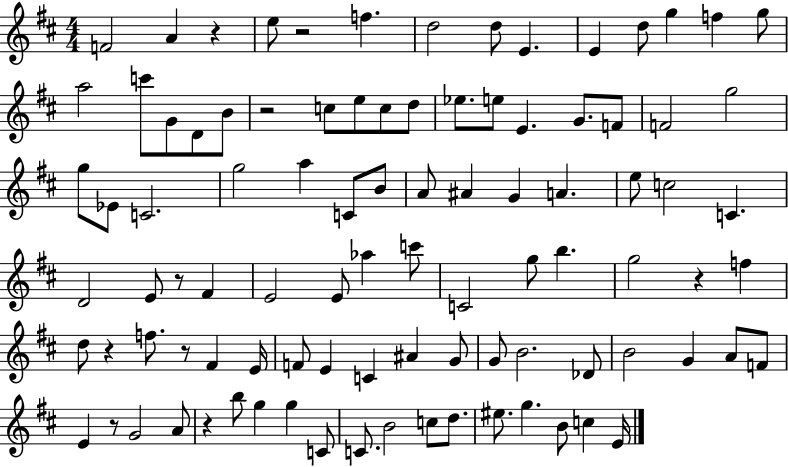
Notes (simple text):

F4/h A4/q R/q E5/e R/h F5/q. D5/h D5/e E4/q. E4/q D5/e G5/q F5/q G5/e A5/h C6/e G4/e D4/e B4/e R/h C5/e E5/e C5/e D5/e Eb5/e. E5/e E4/q. G4/e. F4/e F4/h G5/h G5/e Eb4/e C4/h. G5/h A5/q C4/e B4/e A4/e A#4/q G4/q A4/q. E5/e C5/h C4/q. D4/h E4/e R/e F#4/q E4/h E4/e Ab5/q C6/e C4/h G5/e B5/q. G5/h R/q F5/q D5/e R/q F5/e. R/e F#4/q E4/s F4/e E4/q C4/q A#4/q G4/e G4/e B4/h. Db4/e B4/h G4/q A4/e F4/e E4/q R/e G4/h A4/e R/q B5/e G5/q G5/q C4/e C4/e. B4/h C5/e D5/e. E#5/e. G5/q. B4/e C5/q E4/s